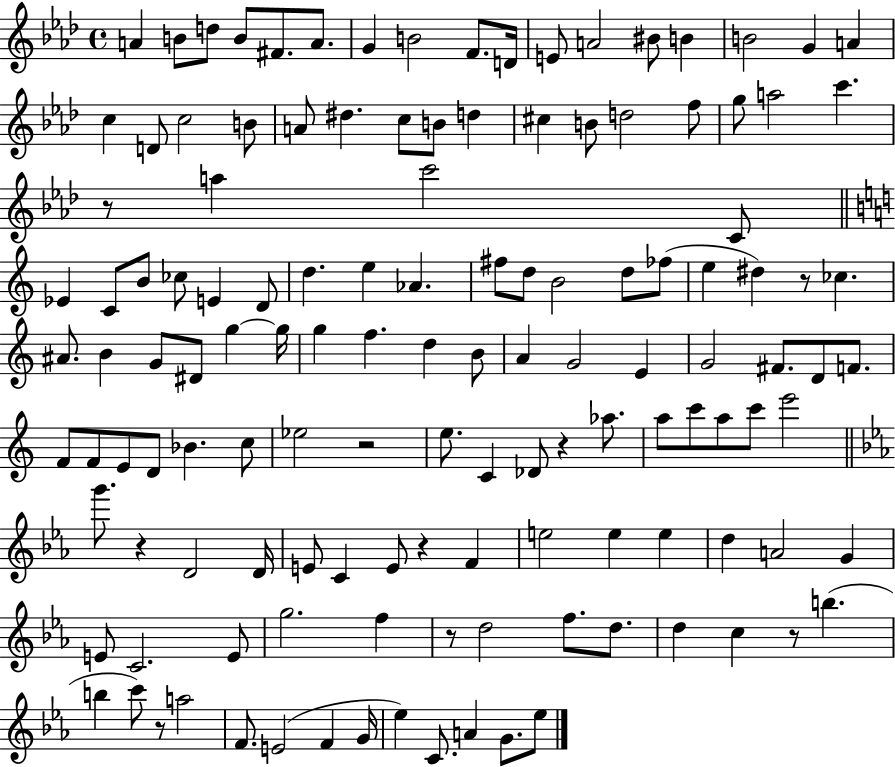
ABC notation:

X:1
T:
M:C
L:1/8
K:Ab
=A2 =B =d =B ^F3/2 =A3/2 | G2 =B4 F3/2 =D/2 | =E =A4 ^B =B2 | =B4 G2 =A2 |
c2 =D c4 =B | =A ^d3 c =B =d2 | ^c2 =B =d4 f | g =a4 c'3 |
z =a2 c'4 C ||
K:Am
_E2 C B _c =E2 D | d3 e2 _A3 | ^f d B4 d (_f | e2 ^d2) z _c3 |
^A3/2 B2 G ^D g2- g/2 | g2 f3 d2 B | A2 G4 E2 | G4 ^F3/2 D =F3/2 |
F F E D _B3 c | _e4 z4 | e3/2 C2 _D z2 _a3/2 | a c' a c' e'4 ||
K:Eb
g'3/2 z2 D4 D/2 | =E C2 =E z2 F2 | =e4 =e2 =e2 | d2 =A4 G2 |
=E C6 =E | g6 f2 | z d4 f3/2 d3/2 | d2 c2 z (=b3 |
=b2 c') z =a4 | F3/2 (=E4 F2 G/2 | e2) C3/2 =A2 G3/2 e |]